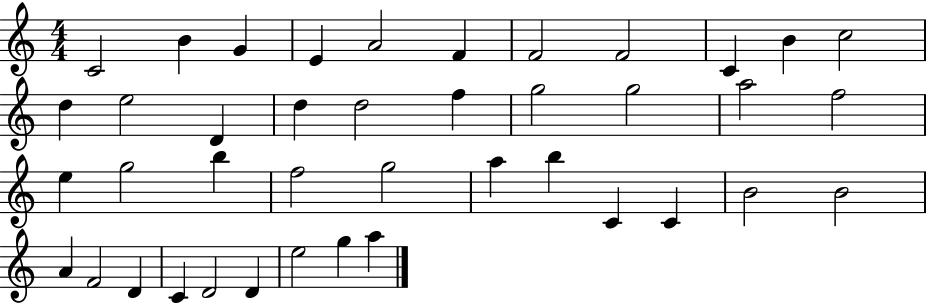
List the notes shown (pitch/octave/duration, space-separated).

C4/h B4/q G4/q E4/q A4/h F4/q F4/h F4/h C4/q B4/q C5/h D5/q E5/h D4/q D5/q D5/h F5/q G5/h G5/h A5/h F5/h E5/q G5/h B5/q F5/h G5/h A5/q B5/q C4/q C4/q B4/h B4/h A4/q F4/h D4/q C4/q D4/h D4/q E5/h G5/q A5/q